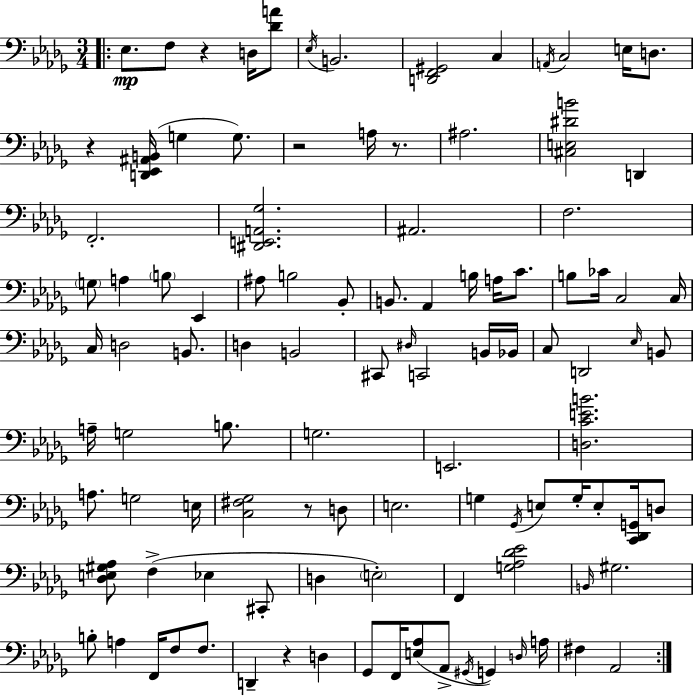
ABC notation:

X:1
T:
M:3/4
L:1/8
K:Bbm clef=bass
|: !mp!E,3/2 F, z2 =D,/2 [_D=A] | {/E,/2} =B,,6 | [=D,,F,,^G,,]4 C,2 | {/=A,,/2} C,4 =E,/2 =D,3/2 |
z2 ([=D,,E,,^A,,=B,,]/2 =G,2 =G,3/2) | z4 =A,/2 z3/2 | ^A,6 | [^C,=E,^D=B]4 =D,,2 |
.F,,6 | [^D,,=E,,=A,,G,]6 | ^A,,6 | F,6 |
=G, =A,2 =B, E,,2 | ^A, =B,4 ._B,, | =B,,3/2 A,,2 =B,/2 =A,/2 C3/2 | =B, _C/2 =C,4 =C,/2 |
C,/2 =D,4 =B,,3/2 | =D,2 =B,,4 | ^C,, {^D,/2} =C,,4 =B,,/2 _B,,/2 | C, =D,,4 {E,/2} =B,, |
!tenuto!=A,/2 =G,4 =B,3/2 | =G,6 | =E,,6 | [=D,C=E=B]6 |
=A,3/2 =G,4 =E,/2 | [C,^F,G,]4 z =D, | =E,6 | =G,2 {/_G,,/2} =E, .=G,/2 .=E, [C,,D,,=G,,]/2 =D, |
[D,=E,^G,A,] (!accent!F,2 _E,2 .^C,, | =D,2 .=E,4) | F,,2 [=G,A,DE]4 | {=B,,/2} ^G,6 |
.=B, =A,2 F,,/2 F, F,3/2 | !tenuto!=D,,2 z2 =D,2 | G,, F,,/2 ([=E,A,] !accent!A,, {/^G,,/2} =G,,2) {=D,/2} =A,/2 | ^F,2 A,,4 :|